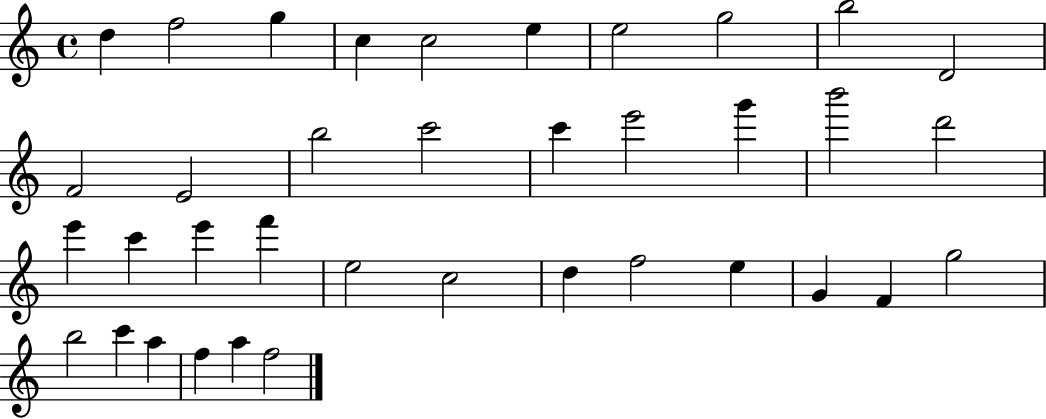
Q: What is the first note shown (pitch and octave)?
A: D5